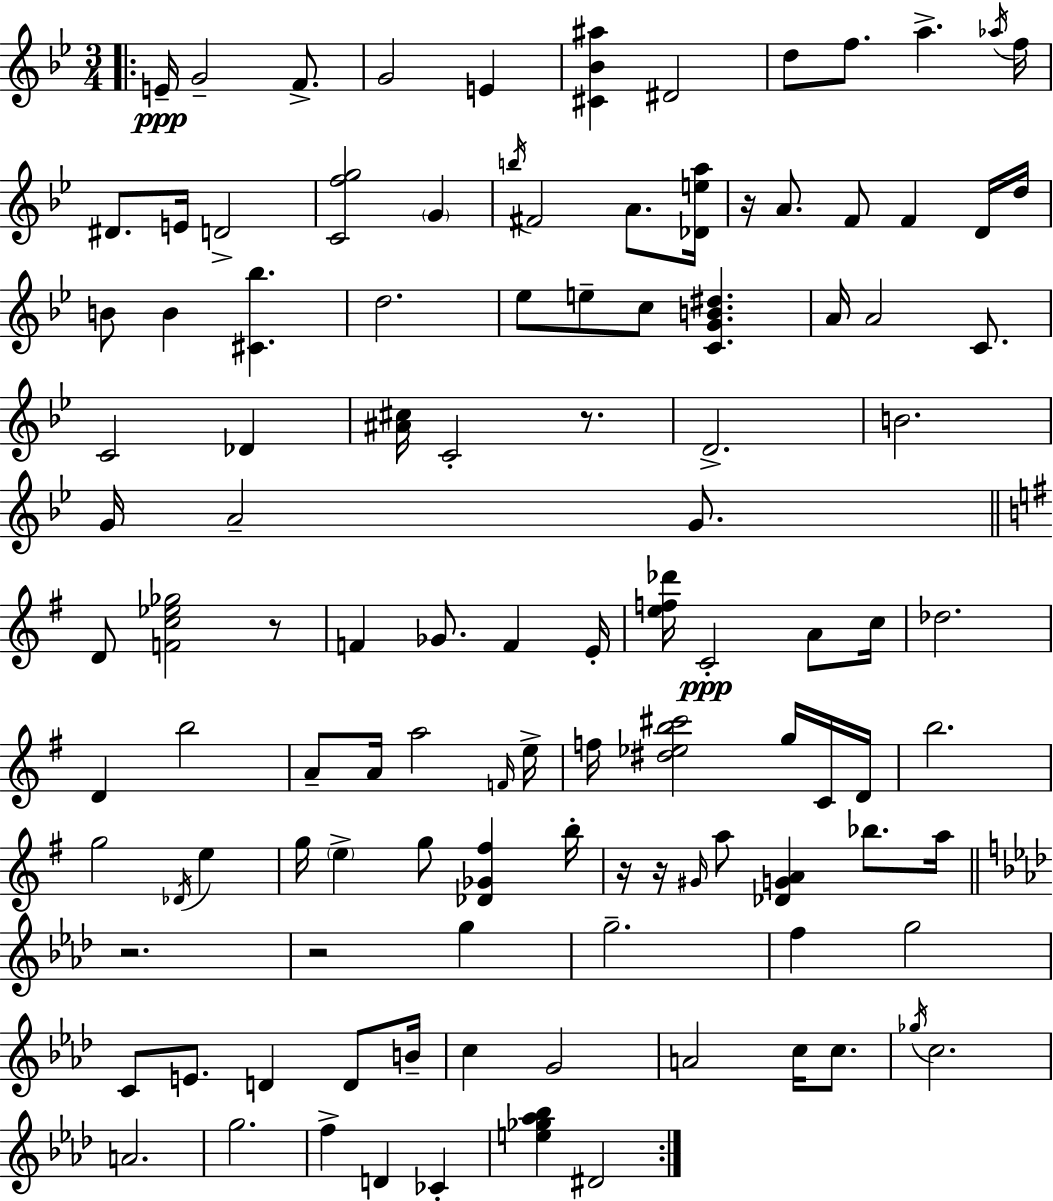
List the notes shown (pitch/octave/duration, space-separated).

E4/s G4/h F4/e. G4/h E4/q [C#4,Bb4,A#5]/q D#4/h D5/e F5/e. A5/q. {Ab5/s} F5/s D#4/e. E4/s D4/h [C4,F5,G5]/h G4/q {B5/s} F#4/h A4/e. [Db4,E5,A5]/s R/s A4/e. F4/e F4/q D4/s D5/s B4/e B4/q [C#4,Bb5]/q. D5/h. Eb5/e E5/e C5/e [C4,G4,B4,D#5]/q. A4/s A4/h C4/e. C4/h Db4/q [A#4,C#5]/s C4/h R/e. D4/h. B4/h. G4/s A4/h G4/e. D4/e [F4,C5,Eb5,Gb5]/h R/e F4/q Gb4/e. F4/q E4/s [E5,F5,Db6]/s C4/h A4/e C5/s Db5/h. D4/q B5/h A4/e A4/s A5/h {F4/s} E5/s F5/s [D#5,Eb5,B5,C#6]/h G5/s C4/s D4/s B5/h. G5/h {Db4/s} E5/q G5/s E5/q G5/e [Db4,Gb4,F#5]/q B5/s R/s R/s {G#4/s} A5/e [Db4,G4,A4]/q Bb5/e. A5/s R/h. R/h G5/q G5/h. F5/q G5/h C4/e E4/e. D4/q D4/e B4/s C5/q G4/h A4/h C5/s C5/e. {Gb5/s} C5/h. A4/h. G5/h. F5/q D4/q Cb4/q [E5,Gb5,Ab5,Bb5]/q D#4/h